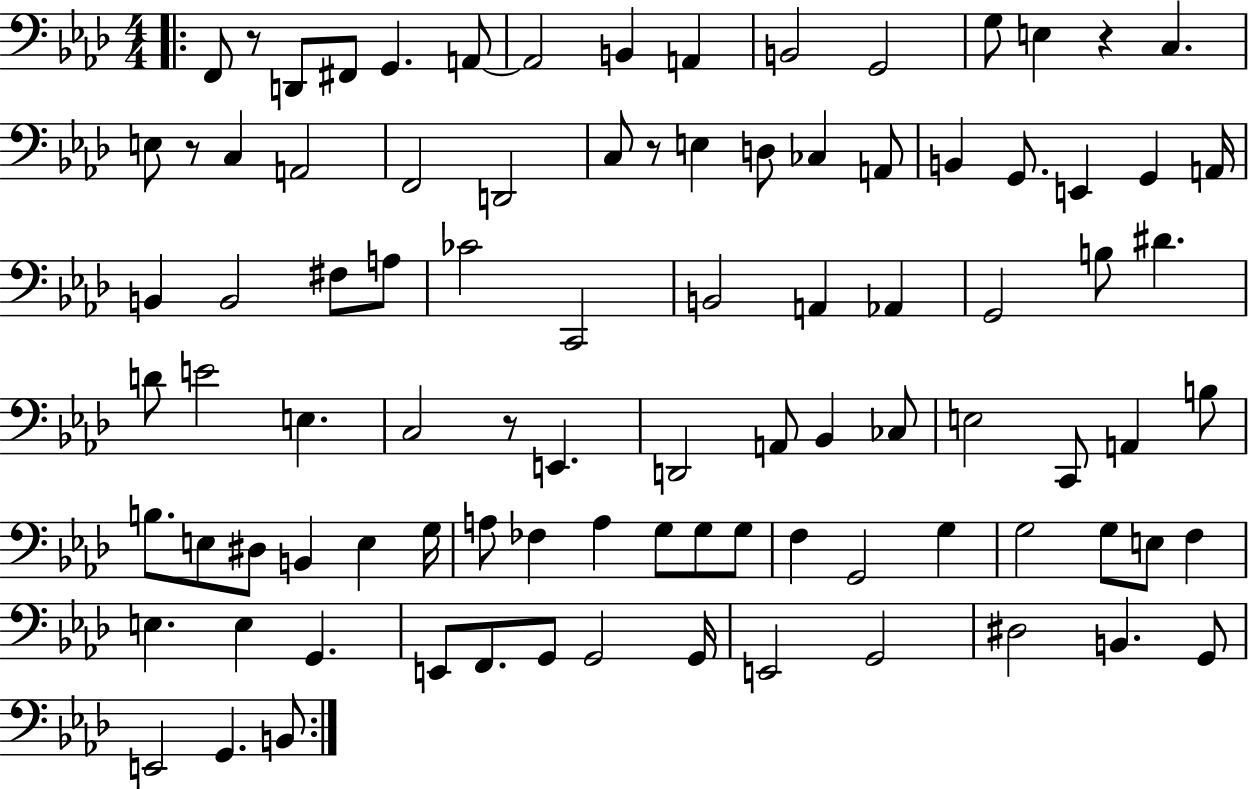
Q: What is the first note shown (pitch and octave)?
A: F2